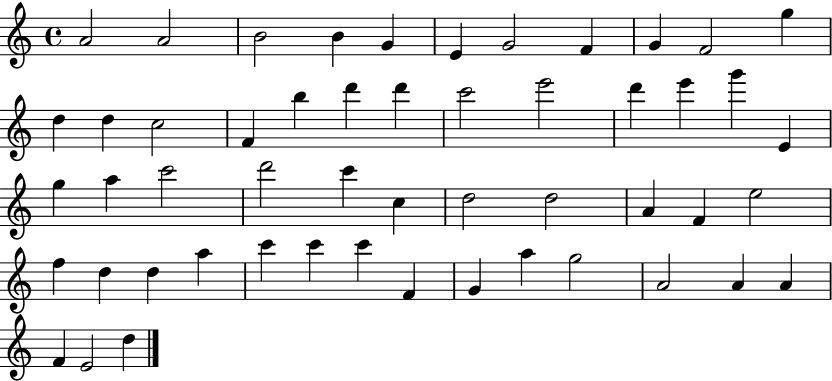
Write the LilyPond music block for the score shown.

{
  \clef treble
  \time 4/4
  \defaultTimeSignature
  \key c \major
  a'2 a'2 | b'2 b'4 g'4 | e'4 g'2 f'4 | g'4 f'2 g''4 | \break d''4 d''4 c''2 | f'4 b''4 d'''4 d'''4 | c'''2 e'''2 | d'''4 e'''4 g'''4 e'4 | \break g''4 a''4 c'''2 | d'''2 c'''4 c''4 | d''2 d''2 | a'4 f'4 e''2 | \break f''4 d''4 d''4 a''4 | c'''4 c'''4 c'''4 f'4 | g'4 a''4 g''2 | a'2 a'4 a'4 | \break f'4 e'2 d''4 | \bar "|."
}